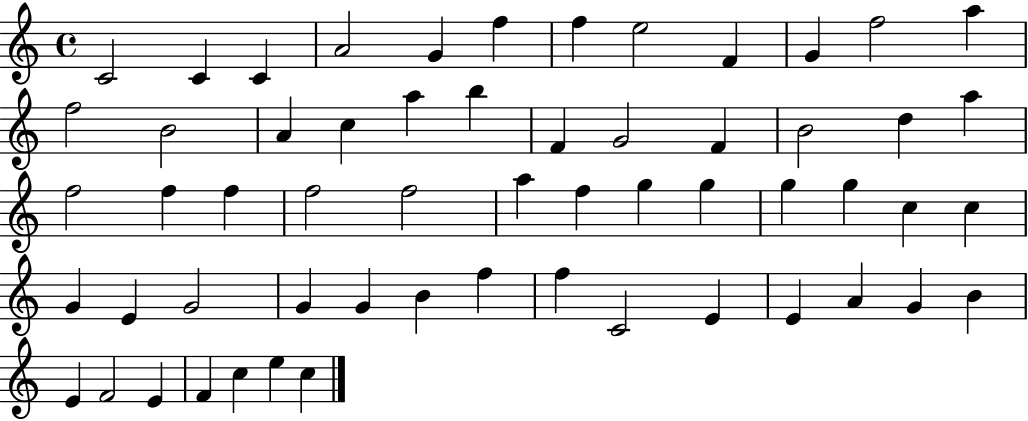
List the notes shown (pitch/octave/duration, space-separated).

C4/h C4/q C4/q A4/h G4/q F5/q F5/q E5/h F4/q G4/q F5/h A5/q F5/h B4/h A4/q C5/q A5/q B5/q F4/q G4/h F4/q B4/h D5/q A5/q F5/h F5/q F5/q F5/h F5/h A5/q F5/q G5/q G5/q G5/q G5/q C5/q C5/q G4/q E4/q G4/h G4/q G4/q B4/q F5/q F5/q C4/h E4/q E4/q A4/q G4/q B4/q E4/q F4/h E4/q F4/q C5/q E5/q C5/q